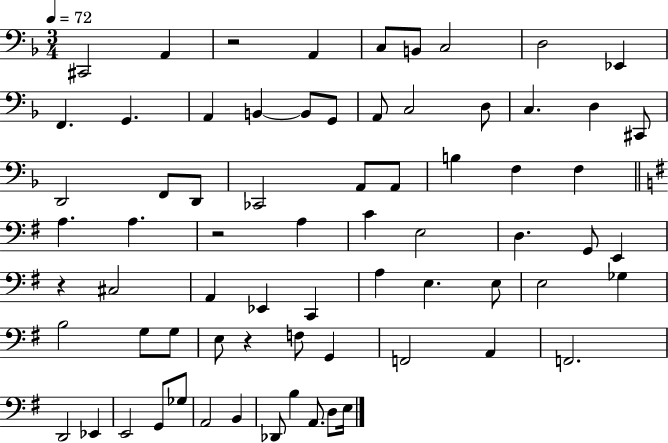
C#2/h A2/q R/h A2/q C3/e B2/e C3/h D3/h Eb2/q F2/q. G2/q. A2/q B2/q B2/e G2/e A2/e C3/h D3/e C3/q. D3/q C#2/e D2/h F2/e D2/e Cb2/h A2/e A2/e B3/q F3/q F3/q A3/q. A3/q. R/h A3/q C4/q E3/h D3/q. G2/e E2/q R/q C#3/h A2/q Eb2/q C2/q A3/q E3/q. E3/e E3/h Gb3/q B3/h G3/e G3/e E3/e R/q F3/e G2/q F2/h A2/q F2/h. D2/h Eb2/q E2/h G2/e Gb3/e A2/h B2/q Db2/e B3/q A2/e. D3/e E3/s